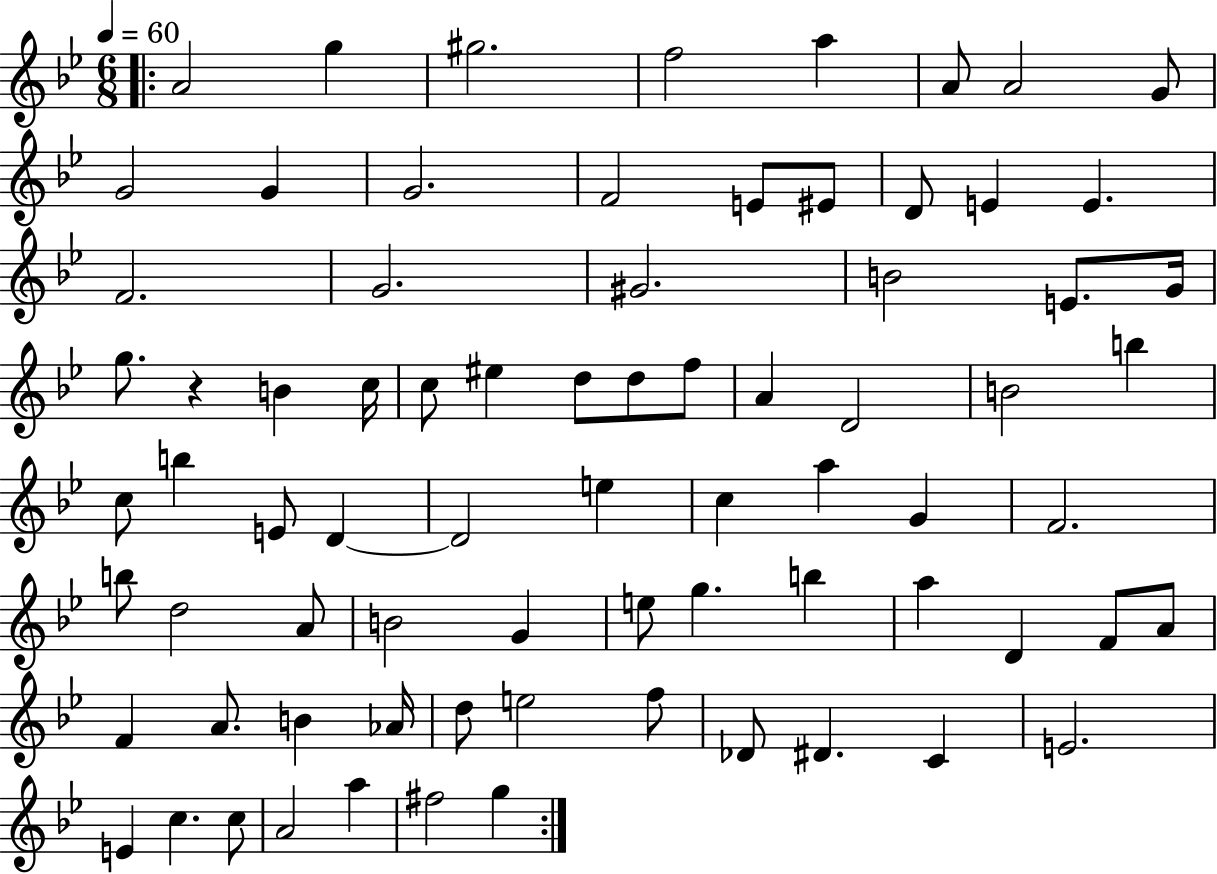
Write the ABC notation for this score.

X:1
T:
M:6/8
L:1/8
Q:1/4=60
K:Bb
|: A4 g2 | ^g6 | f4 a2 | A A4 G |
G4 G2 | G6 | F4 =E ^E | D =E2 =E3 |
F6 | G6 | ^G6 | =B4 =E3/2 G/2 |
g3/2 z2 =B2 c/2 | c ^e2 d d f | A2 D4 | =B4 =b2 |
c =b2 =E D2- | D4 =e2 | c2 a2 G2 | F6 |
=b d4 A | =B4 G2 | =e g3 =b2 | a2 D2 F A |
F2 A3/2 =B2 _A/2 | d =e4 f | _D ^D3 C2 | =E6 |
=E2 c3 c | A4 a2 | ^f4 g2 :|